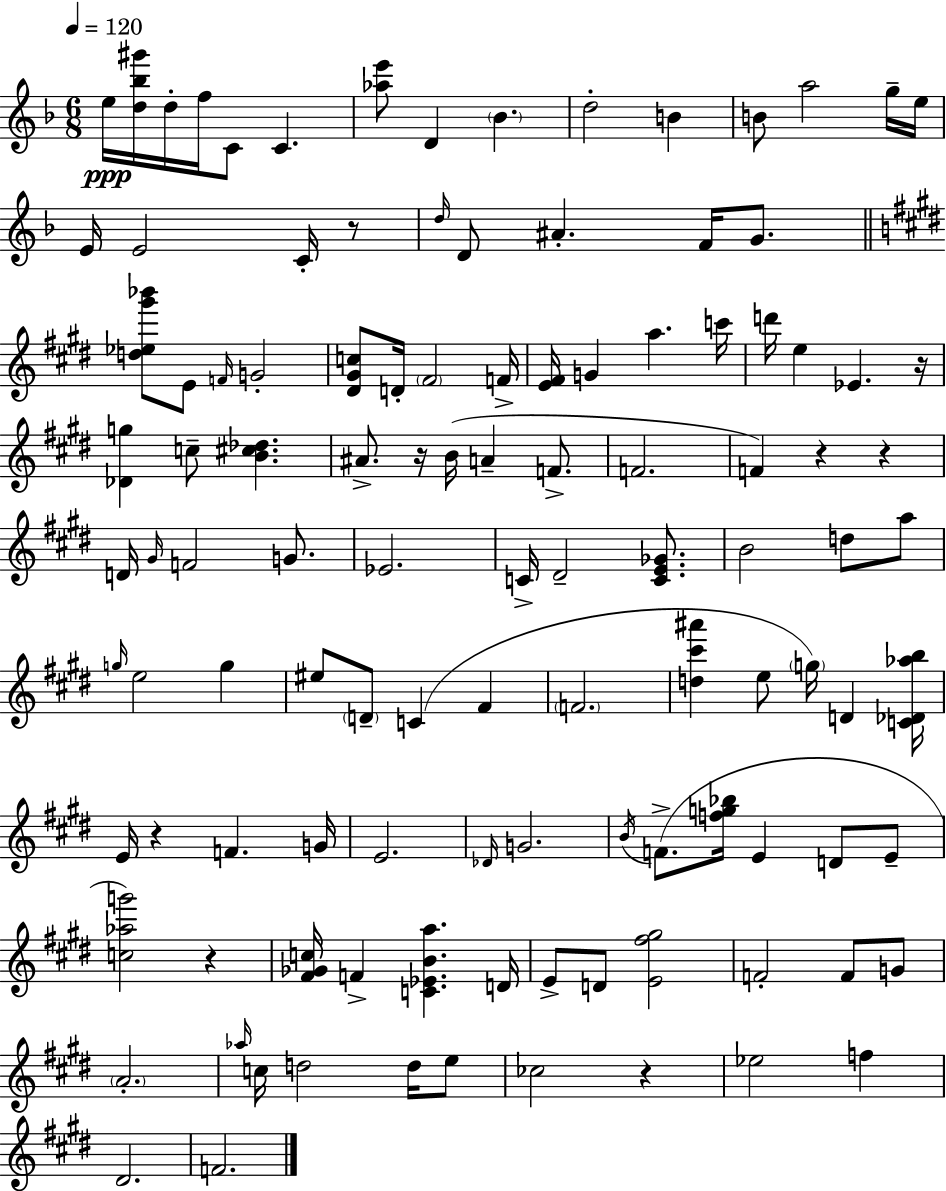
E5/s [D5,Bb5,G#6]/s D5/s F5/s C4/e C4/q. [Ab5,E6]/e D4/q Bb4/q. D5/h B4/q B4/e A5/h G5/s E5/s E4/s E4/h C4/s R/e {D5/s} D4/e A#4/q. F4/s G4/e. [D5,Eb5,G#6,Bb6]/e E4/e {F4/s} G4/h [D#4,G#4,C5]/e D4/s F#4/h F4/s [E4,F#4]/s G4/q A5/q. C6/s D6/s E5/q Eb4/q. R/s [Db4,G5]/q C5/e [B4,C#5,Db5]/q. A#4/e. R/s B4/s A4/q F4/e. F4/h. F4/q R/q R/q D4/s {G#4/s} F4/h G4/e. Eb4/h. C4/s D#4/h [C4,E4,Gb4]/e. B4/h D5/e A5/e {G5/s} E5/h G5/q E#5/e D4/e C4/q F#4/q F4/h. [D5,C#6,A#6]/q E5/e G5/s D4/q [C4,Db4,Ab5,B5]/s E4/s R/q F4/q. G4/s E4/h. {Db4/s} G4/h. {B4/s} F4/e. [F5,G5,Bb5]/s E4/q D4/e E4/e [C5,Ab5,G6]/h R/q [F#4,Gb4,C5]/s F4/q [C4,Eb4,B4,A5]/q. D4/s E4/e D4/e [E4,F#5,G#5]/h F4/h F4/e G4/e A4/h. {Ab5/s} C5/s D5/h D5/s E5/e Cb5/h R/q Eb5/h F5/q D#4/h. F4/h.